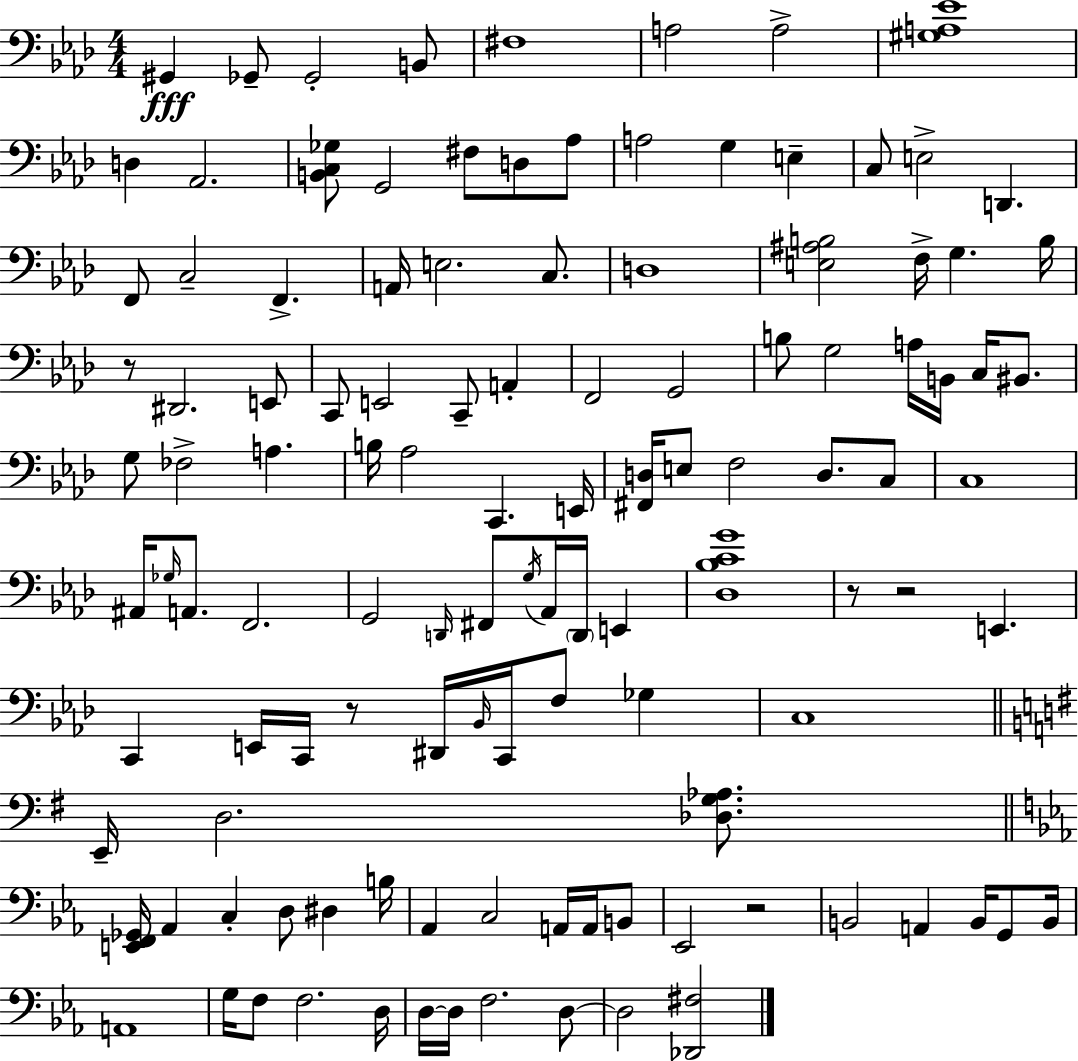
G#2/q Gb2/e Gb2/h B2/e F#3/w A3/h A3/h [G#3,A3,Eb4]/w D3/q Ab2/h. [B2,C3,Gb3]/e G2/h F#3/e D3/e Ab3/e A3/h G3/q E3/q C3/e E3/h D2/q. F2/e C3/h F2/q. A2/s E3/h. C3/e. D3/w [E3,A#3,B3]/h F3/s G3/q. B3/s R/e D#2/h. E2/e C2/e E2/h C2/e A2/q F2/h G2/h B3/e G3/h A3/s B2/s C3/s B#2/e. G3/e Fb3/h A3/q. B3/s Ab3/h C2/q. E2/s [F#2,D3]/s E3/e F3/h D3/e. C3/e C3/w A#2/s {Gb3/s} A2/e. F2/h. G2/h {D2/s} F#2/e {G3/s} Ab2/s D2/s E2/q [Db3,Bb3,C4,G4]/w R/e R/h E2/q. C2/q E2/s C2/s R/e D#2/s {Bb2/s} C2/s F3/e Gb3/q C3/w E2/s D3/h. [Db3,G3,Ab3]/e. [E2,F2,Gb2]/s Ab2/q C3/q D3/e D#3/q B3/s Ab2/q C3/h A2/s A2/s B2/e Eb2/h R/h B2/h A2/q B2/s G2/e B2/s A2/w G3/s F3/e F3/h. D3/s D3/s D3/s F3/h. D3/e D3/h [Db2,F#3]/h